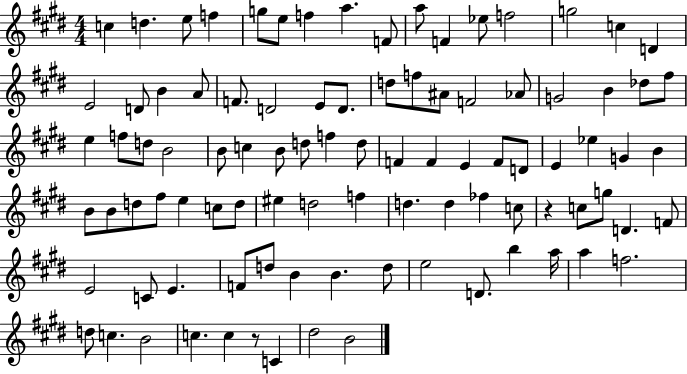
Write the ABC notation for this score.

X:1
T:
M:4/4
L:1/8
K:E
=c2 =d3 e =f2 | =g e =f2 a3 =F | a =F2 _e =f4 | =g4 =c2 =D2 |
E4 =D B2 A | =F3/2 =D4 E =D3/2 | =d =f ^A =F4 _A | =G4 B2 _d f |
e2 =f =d B4 | B =c2 B =d =f2 =d | =F2 =F2 E2 =F =D | E2 _e2 =G2 B2 |
B B =d f e2 =c =d | ^e2 =d4 =f2 | =d3 =d2 _f2 =c | z2 =c =g =D3 =F |
E4 =C E3 | =F =d B2 B3 =d | e4 =D3/2 b2 a/2 | a2 =f6 |
=d =c3 B4 | =c3 =c2 z =C2 | d4 B4 |]